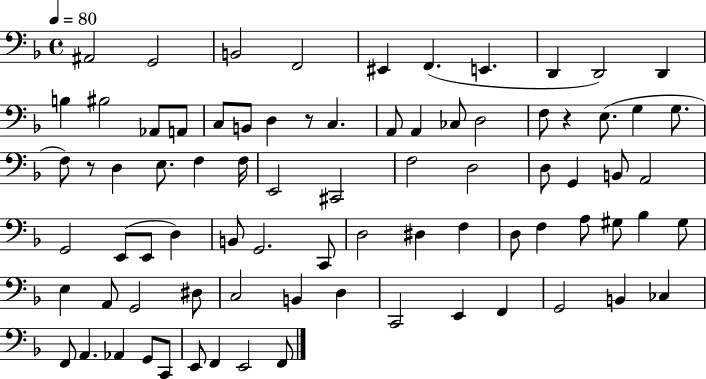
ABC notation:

X:1
T:
M:C
L:1/8
Q:1/4=80
K:F clef=bass
^A,,4 G,,4 | =B,,4 F,,4 | ^E,,2 (F,,3 =E,,3 | D,,2 D,,4) D,,2 |
=B,2 ^B,4 _A,, =A,, | C, =B,, D,2 z C,3 | A,, A,,2 _C, D,4 | F, z2 (E,3/2 G,2 G,3/2 |
F,) z D,2 E,3/2 F,2 F,/2 | E,,4 ^C,,4 | F,4 D,4 | D, G,,2 =B,, A,,4 |
G,,4 (E,, E,, D,2) | =B,, G,,6 C,, | D,4 ^D,2 F,2 | D, F,2 A, ^G, B,2 ^G, |
E,2 A,, G,,4 ^D, | C,4 =B,,2 D,2 | C,,4 E,,2 F,,2 | G,,4 =B,,2 _C,2 |
F,, A,,3 _A,,2 G,, C,, | E,, F,,2 E,,4 F,, |]